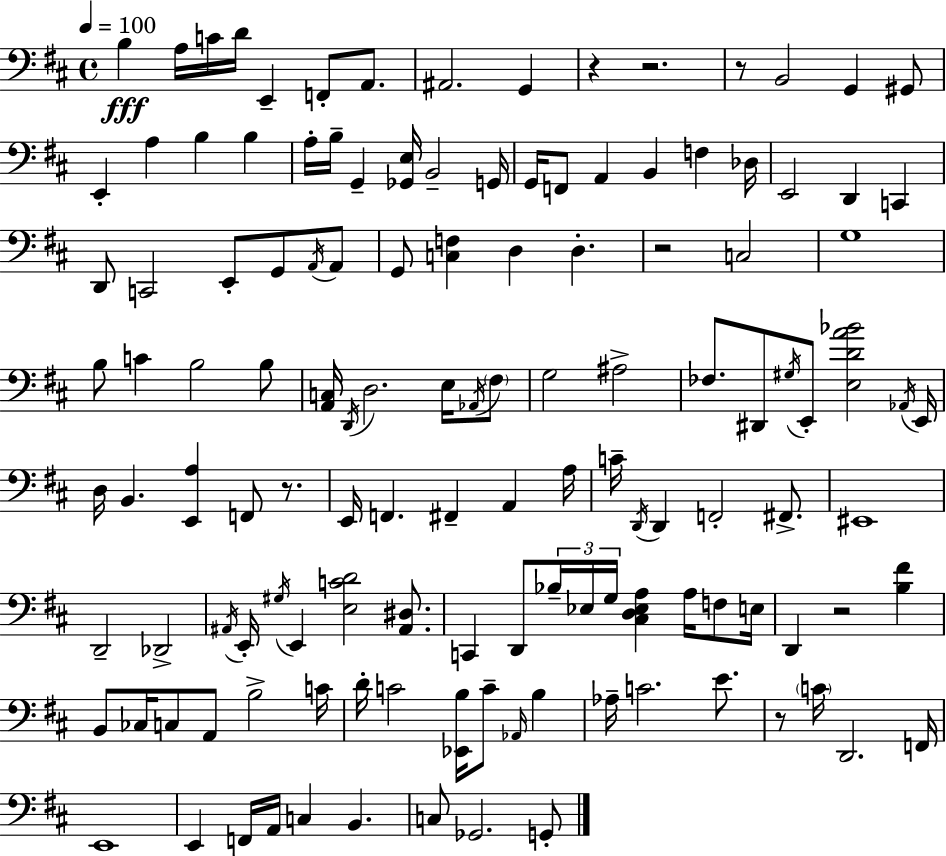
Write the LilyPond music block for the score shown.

{
  \clef bass
  \time 4/4
  \defaultTimeSignature
  \key d \major
  \tempo 4 = 100
  b4\fff a16 c'16 d'16 e,4-- f,8-. a,8. | ais,2. g,4 | r4 r2. | r8 b,2 g,4 gis,8 | \break e,4-. a4 b4 b4 | a16-. b16-- g,4-- <ges, e>16 b,2-- g,16 | g,16 f,8 a,4 b,4 f4 des16 | e,2 d,4 c,4 | \break d,8 c,2 e,8-. g,8 \acciaccatura { a,16 } a,8 | g,8 <c f>4 d4 d4.-. | r2 c2 | g1 | \break b8 c'4 b2 b8 | <a, c>16 \acciaccatura { d,16 } d2. e16 \acciaccatura { aes,16 } \parenthesize fis8 | g2 ais2-> | fes8. dis,8 \acciaccatura { gis16 } e,8-. <e d' a' bes'>2 \acciaccatura { aes,16 } e,16 | \break d16 b,4. <e, a>4 f,8 r8. | e,16 f,4. fis,4-- a,4 a16 | c'16-- \acciaccatura { d,16 } d,4 f,2-. fis,8.-> | eis,1 | \break d,2-- des,2-> | \acciaccatura { ais,16 } e,16-. \acciaccatura { gis16 } e,4 <e c' d'>2 <ais, dis>8. | c,4 d,8 \tuplet 3/2 { bes16-- ees16 g16 } <cis d ees a>4 a16 f8 e16 | d,4 r2 <b fis'>4 | \break b,8 ces16 c8 a,8 b2-> c'16 | d'16-. c'2 <ees, b>16 c'8-- \grace { aes,16 } b4 | aes16-- c'2. e'8. | r8 \parenthesize c'16 d,2. f,16 | \break e,1 | e,4 f,16 a,16 c4 b,4. | c8 ges,2. g,8-. | \bar "|."
}